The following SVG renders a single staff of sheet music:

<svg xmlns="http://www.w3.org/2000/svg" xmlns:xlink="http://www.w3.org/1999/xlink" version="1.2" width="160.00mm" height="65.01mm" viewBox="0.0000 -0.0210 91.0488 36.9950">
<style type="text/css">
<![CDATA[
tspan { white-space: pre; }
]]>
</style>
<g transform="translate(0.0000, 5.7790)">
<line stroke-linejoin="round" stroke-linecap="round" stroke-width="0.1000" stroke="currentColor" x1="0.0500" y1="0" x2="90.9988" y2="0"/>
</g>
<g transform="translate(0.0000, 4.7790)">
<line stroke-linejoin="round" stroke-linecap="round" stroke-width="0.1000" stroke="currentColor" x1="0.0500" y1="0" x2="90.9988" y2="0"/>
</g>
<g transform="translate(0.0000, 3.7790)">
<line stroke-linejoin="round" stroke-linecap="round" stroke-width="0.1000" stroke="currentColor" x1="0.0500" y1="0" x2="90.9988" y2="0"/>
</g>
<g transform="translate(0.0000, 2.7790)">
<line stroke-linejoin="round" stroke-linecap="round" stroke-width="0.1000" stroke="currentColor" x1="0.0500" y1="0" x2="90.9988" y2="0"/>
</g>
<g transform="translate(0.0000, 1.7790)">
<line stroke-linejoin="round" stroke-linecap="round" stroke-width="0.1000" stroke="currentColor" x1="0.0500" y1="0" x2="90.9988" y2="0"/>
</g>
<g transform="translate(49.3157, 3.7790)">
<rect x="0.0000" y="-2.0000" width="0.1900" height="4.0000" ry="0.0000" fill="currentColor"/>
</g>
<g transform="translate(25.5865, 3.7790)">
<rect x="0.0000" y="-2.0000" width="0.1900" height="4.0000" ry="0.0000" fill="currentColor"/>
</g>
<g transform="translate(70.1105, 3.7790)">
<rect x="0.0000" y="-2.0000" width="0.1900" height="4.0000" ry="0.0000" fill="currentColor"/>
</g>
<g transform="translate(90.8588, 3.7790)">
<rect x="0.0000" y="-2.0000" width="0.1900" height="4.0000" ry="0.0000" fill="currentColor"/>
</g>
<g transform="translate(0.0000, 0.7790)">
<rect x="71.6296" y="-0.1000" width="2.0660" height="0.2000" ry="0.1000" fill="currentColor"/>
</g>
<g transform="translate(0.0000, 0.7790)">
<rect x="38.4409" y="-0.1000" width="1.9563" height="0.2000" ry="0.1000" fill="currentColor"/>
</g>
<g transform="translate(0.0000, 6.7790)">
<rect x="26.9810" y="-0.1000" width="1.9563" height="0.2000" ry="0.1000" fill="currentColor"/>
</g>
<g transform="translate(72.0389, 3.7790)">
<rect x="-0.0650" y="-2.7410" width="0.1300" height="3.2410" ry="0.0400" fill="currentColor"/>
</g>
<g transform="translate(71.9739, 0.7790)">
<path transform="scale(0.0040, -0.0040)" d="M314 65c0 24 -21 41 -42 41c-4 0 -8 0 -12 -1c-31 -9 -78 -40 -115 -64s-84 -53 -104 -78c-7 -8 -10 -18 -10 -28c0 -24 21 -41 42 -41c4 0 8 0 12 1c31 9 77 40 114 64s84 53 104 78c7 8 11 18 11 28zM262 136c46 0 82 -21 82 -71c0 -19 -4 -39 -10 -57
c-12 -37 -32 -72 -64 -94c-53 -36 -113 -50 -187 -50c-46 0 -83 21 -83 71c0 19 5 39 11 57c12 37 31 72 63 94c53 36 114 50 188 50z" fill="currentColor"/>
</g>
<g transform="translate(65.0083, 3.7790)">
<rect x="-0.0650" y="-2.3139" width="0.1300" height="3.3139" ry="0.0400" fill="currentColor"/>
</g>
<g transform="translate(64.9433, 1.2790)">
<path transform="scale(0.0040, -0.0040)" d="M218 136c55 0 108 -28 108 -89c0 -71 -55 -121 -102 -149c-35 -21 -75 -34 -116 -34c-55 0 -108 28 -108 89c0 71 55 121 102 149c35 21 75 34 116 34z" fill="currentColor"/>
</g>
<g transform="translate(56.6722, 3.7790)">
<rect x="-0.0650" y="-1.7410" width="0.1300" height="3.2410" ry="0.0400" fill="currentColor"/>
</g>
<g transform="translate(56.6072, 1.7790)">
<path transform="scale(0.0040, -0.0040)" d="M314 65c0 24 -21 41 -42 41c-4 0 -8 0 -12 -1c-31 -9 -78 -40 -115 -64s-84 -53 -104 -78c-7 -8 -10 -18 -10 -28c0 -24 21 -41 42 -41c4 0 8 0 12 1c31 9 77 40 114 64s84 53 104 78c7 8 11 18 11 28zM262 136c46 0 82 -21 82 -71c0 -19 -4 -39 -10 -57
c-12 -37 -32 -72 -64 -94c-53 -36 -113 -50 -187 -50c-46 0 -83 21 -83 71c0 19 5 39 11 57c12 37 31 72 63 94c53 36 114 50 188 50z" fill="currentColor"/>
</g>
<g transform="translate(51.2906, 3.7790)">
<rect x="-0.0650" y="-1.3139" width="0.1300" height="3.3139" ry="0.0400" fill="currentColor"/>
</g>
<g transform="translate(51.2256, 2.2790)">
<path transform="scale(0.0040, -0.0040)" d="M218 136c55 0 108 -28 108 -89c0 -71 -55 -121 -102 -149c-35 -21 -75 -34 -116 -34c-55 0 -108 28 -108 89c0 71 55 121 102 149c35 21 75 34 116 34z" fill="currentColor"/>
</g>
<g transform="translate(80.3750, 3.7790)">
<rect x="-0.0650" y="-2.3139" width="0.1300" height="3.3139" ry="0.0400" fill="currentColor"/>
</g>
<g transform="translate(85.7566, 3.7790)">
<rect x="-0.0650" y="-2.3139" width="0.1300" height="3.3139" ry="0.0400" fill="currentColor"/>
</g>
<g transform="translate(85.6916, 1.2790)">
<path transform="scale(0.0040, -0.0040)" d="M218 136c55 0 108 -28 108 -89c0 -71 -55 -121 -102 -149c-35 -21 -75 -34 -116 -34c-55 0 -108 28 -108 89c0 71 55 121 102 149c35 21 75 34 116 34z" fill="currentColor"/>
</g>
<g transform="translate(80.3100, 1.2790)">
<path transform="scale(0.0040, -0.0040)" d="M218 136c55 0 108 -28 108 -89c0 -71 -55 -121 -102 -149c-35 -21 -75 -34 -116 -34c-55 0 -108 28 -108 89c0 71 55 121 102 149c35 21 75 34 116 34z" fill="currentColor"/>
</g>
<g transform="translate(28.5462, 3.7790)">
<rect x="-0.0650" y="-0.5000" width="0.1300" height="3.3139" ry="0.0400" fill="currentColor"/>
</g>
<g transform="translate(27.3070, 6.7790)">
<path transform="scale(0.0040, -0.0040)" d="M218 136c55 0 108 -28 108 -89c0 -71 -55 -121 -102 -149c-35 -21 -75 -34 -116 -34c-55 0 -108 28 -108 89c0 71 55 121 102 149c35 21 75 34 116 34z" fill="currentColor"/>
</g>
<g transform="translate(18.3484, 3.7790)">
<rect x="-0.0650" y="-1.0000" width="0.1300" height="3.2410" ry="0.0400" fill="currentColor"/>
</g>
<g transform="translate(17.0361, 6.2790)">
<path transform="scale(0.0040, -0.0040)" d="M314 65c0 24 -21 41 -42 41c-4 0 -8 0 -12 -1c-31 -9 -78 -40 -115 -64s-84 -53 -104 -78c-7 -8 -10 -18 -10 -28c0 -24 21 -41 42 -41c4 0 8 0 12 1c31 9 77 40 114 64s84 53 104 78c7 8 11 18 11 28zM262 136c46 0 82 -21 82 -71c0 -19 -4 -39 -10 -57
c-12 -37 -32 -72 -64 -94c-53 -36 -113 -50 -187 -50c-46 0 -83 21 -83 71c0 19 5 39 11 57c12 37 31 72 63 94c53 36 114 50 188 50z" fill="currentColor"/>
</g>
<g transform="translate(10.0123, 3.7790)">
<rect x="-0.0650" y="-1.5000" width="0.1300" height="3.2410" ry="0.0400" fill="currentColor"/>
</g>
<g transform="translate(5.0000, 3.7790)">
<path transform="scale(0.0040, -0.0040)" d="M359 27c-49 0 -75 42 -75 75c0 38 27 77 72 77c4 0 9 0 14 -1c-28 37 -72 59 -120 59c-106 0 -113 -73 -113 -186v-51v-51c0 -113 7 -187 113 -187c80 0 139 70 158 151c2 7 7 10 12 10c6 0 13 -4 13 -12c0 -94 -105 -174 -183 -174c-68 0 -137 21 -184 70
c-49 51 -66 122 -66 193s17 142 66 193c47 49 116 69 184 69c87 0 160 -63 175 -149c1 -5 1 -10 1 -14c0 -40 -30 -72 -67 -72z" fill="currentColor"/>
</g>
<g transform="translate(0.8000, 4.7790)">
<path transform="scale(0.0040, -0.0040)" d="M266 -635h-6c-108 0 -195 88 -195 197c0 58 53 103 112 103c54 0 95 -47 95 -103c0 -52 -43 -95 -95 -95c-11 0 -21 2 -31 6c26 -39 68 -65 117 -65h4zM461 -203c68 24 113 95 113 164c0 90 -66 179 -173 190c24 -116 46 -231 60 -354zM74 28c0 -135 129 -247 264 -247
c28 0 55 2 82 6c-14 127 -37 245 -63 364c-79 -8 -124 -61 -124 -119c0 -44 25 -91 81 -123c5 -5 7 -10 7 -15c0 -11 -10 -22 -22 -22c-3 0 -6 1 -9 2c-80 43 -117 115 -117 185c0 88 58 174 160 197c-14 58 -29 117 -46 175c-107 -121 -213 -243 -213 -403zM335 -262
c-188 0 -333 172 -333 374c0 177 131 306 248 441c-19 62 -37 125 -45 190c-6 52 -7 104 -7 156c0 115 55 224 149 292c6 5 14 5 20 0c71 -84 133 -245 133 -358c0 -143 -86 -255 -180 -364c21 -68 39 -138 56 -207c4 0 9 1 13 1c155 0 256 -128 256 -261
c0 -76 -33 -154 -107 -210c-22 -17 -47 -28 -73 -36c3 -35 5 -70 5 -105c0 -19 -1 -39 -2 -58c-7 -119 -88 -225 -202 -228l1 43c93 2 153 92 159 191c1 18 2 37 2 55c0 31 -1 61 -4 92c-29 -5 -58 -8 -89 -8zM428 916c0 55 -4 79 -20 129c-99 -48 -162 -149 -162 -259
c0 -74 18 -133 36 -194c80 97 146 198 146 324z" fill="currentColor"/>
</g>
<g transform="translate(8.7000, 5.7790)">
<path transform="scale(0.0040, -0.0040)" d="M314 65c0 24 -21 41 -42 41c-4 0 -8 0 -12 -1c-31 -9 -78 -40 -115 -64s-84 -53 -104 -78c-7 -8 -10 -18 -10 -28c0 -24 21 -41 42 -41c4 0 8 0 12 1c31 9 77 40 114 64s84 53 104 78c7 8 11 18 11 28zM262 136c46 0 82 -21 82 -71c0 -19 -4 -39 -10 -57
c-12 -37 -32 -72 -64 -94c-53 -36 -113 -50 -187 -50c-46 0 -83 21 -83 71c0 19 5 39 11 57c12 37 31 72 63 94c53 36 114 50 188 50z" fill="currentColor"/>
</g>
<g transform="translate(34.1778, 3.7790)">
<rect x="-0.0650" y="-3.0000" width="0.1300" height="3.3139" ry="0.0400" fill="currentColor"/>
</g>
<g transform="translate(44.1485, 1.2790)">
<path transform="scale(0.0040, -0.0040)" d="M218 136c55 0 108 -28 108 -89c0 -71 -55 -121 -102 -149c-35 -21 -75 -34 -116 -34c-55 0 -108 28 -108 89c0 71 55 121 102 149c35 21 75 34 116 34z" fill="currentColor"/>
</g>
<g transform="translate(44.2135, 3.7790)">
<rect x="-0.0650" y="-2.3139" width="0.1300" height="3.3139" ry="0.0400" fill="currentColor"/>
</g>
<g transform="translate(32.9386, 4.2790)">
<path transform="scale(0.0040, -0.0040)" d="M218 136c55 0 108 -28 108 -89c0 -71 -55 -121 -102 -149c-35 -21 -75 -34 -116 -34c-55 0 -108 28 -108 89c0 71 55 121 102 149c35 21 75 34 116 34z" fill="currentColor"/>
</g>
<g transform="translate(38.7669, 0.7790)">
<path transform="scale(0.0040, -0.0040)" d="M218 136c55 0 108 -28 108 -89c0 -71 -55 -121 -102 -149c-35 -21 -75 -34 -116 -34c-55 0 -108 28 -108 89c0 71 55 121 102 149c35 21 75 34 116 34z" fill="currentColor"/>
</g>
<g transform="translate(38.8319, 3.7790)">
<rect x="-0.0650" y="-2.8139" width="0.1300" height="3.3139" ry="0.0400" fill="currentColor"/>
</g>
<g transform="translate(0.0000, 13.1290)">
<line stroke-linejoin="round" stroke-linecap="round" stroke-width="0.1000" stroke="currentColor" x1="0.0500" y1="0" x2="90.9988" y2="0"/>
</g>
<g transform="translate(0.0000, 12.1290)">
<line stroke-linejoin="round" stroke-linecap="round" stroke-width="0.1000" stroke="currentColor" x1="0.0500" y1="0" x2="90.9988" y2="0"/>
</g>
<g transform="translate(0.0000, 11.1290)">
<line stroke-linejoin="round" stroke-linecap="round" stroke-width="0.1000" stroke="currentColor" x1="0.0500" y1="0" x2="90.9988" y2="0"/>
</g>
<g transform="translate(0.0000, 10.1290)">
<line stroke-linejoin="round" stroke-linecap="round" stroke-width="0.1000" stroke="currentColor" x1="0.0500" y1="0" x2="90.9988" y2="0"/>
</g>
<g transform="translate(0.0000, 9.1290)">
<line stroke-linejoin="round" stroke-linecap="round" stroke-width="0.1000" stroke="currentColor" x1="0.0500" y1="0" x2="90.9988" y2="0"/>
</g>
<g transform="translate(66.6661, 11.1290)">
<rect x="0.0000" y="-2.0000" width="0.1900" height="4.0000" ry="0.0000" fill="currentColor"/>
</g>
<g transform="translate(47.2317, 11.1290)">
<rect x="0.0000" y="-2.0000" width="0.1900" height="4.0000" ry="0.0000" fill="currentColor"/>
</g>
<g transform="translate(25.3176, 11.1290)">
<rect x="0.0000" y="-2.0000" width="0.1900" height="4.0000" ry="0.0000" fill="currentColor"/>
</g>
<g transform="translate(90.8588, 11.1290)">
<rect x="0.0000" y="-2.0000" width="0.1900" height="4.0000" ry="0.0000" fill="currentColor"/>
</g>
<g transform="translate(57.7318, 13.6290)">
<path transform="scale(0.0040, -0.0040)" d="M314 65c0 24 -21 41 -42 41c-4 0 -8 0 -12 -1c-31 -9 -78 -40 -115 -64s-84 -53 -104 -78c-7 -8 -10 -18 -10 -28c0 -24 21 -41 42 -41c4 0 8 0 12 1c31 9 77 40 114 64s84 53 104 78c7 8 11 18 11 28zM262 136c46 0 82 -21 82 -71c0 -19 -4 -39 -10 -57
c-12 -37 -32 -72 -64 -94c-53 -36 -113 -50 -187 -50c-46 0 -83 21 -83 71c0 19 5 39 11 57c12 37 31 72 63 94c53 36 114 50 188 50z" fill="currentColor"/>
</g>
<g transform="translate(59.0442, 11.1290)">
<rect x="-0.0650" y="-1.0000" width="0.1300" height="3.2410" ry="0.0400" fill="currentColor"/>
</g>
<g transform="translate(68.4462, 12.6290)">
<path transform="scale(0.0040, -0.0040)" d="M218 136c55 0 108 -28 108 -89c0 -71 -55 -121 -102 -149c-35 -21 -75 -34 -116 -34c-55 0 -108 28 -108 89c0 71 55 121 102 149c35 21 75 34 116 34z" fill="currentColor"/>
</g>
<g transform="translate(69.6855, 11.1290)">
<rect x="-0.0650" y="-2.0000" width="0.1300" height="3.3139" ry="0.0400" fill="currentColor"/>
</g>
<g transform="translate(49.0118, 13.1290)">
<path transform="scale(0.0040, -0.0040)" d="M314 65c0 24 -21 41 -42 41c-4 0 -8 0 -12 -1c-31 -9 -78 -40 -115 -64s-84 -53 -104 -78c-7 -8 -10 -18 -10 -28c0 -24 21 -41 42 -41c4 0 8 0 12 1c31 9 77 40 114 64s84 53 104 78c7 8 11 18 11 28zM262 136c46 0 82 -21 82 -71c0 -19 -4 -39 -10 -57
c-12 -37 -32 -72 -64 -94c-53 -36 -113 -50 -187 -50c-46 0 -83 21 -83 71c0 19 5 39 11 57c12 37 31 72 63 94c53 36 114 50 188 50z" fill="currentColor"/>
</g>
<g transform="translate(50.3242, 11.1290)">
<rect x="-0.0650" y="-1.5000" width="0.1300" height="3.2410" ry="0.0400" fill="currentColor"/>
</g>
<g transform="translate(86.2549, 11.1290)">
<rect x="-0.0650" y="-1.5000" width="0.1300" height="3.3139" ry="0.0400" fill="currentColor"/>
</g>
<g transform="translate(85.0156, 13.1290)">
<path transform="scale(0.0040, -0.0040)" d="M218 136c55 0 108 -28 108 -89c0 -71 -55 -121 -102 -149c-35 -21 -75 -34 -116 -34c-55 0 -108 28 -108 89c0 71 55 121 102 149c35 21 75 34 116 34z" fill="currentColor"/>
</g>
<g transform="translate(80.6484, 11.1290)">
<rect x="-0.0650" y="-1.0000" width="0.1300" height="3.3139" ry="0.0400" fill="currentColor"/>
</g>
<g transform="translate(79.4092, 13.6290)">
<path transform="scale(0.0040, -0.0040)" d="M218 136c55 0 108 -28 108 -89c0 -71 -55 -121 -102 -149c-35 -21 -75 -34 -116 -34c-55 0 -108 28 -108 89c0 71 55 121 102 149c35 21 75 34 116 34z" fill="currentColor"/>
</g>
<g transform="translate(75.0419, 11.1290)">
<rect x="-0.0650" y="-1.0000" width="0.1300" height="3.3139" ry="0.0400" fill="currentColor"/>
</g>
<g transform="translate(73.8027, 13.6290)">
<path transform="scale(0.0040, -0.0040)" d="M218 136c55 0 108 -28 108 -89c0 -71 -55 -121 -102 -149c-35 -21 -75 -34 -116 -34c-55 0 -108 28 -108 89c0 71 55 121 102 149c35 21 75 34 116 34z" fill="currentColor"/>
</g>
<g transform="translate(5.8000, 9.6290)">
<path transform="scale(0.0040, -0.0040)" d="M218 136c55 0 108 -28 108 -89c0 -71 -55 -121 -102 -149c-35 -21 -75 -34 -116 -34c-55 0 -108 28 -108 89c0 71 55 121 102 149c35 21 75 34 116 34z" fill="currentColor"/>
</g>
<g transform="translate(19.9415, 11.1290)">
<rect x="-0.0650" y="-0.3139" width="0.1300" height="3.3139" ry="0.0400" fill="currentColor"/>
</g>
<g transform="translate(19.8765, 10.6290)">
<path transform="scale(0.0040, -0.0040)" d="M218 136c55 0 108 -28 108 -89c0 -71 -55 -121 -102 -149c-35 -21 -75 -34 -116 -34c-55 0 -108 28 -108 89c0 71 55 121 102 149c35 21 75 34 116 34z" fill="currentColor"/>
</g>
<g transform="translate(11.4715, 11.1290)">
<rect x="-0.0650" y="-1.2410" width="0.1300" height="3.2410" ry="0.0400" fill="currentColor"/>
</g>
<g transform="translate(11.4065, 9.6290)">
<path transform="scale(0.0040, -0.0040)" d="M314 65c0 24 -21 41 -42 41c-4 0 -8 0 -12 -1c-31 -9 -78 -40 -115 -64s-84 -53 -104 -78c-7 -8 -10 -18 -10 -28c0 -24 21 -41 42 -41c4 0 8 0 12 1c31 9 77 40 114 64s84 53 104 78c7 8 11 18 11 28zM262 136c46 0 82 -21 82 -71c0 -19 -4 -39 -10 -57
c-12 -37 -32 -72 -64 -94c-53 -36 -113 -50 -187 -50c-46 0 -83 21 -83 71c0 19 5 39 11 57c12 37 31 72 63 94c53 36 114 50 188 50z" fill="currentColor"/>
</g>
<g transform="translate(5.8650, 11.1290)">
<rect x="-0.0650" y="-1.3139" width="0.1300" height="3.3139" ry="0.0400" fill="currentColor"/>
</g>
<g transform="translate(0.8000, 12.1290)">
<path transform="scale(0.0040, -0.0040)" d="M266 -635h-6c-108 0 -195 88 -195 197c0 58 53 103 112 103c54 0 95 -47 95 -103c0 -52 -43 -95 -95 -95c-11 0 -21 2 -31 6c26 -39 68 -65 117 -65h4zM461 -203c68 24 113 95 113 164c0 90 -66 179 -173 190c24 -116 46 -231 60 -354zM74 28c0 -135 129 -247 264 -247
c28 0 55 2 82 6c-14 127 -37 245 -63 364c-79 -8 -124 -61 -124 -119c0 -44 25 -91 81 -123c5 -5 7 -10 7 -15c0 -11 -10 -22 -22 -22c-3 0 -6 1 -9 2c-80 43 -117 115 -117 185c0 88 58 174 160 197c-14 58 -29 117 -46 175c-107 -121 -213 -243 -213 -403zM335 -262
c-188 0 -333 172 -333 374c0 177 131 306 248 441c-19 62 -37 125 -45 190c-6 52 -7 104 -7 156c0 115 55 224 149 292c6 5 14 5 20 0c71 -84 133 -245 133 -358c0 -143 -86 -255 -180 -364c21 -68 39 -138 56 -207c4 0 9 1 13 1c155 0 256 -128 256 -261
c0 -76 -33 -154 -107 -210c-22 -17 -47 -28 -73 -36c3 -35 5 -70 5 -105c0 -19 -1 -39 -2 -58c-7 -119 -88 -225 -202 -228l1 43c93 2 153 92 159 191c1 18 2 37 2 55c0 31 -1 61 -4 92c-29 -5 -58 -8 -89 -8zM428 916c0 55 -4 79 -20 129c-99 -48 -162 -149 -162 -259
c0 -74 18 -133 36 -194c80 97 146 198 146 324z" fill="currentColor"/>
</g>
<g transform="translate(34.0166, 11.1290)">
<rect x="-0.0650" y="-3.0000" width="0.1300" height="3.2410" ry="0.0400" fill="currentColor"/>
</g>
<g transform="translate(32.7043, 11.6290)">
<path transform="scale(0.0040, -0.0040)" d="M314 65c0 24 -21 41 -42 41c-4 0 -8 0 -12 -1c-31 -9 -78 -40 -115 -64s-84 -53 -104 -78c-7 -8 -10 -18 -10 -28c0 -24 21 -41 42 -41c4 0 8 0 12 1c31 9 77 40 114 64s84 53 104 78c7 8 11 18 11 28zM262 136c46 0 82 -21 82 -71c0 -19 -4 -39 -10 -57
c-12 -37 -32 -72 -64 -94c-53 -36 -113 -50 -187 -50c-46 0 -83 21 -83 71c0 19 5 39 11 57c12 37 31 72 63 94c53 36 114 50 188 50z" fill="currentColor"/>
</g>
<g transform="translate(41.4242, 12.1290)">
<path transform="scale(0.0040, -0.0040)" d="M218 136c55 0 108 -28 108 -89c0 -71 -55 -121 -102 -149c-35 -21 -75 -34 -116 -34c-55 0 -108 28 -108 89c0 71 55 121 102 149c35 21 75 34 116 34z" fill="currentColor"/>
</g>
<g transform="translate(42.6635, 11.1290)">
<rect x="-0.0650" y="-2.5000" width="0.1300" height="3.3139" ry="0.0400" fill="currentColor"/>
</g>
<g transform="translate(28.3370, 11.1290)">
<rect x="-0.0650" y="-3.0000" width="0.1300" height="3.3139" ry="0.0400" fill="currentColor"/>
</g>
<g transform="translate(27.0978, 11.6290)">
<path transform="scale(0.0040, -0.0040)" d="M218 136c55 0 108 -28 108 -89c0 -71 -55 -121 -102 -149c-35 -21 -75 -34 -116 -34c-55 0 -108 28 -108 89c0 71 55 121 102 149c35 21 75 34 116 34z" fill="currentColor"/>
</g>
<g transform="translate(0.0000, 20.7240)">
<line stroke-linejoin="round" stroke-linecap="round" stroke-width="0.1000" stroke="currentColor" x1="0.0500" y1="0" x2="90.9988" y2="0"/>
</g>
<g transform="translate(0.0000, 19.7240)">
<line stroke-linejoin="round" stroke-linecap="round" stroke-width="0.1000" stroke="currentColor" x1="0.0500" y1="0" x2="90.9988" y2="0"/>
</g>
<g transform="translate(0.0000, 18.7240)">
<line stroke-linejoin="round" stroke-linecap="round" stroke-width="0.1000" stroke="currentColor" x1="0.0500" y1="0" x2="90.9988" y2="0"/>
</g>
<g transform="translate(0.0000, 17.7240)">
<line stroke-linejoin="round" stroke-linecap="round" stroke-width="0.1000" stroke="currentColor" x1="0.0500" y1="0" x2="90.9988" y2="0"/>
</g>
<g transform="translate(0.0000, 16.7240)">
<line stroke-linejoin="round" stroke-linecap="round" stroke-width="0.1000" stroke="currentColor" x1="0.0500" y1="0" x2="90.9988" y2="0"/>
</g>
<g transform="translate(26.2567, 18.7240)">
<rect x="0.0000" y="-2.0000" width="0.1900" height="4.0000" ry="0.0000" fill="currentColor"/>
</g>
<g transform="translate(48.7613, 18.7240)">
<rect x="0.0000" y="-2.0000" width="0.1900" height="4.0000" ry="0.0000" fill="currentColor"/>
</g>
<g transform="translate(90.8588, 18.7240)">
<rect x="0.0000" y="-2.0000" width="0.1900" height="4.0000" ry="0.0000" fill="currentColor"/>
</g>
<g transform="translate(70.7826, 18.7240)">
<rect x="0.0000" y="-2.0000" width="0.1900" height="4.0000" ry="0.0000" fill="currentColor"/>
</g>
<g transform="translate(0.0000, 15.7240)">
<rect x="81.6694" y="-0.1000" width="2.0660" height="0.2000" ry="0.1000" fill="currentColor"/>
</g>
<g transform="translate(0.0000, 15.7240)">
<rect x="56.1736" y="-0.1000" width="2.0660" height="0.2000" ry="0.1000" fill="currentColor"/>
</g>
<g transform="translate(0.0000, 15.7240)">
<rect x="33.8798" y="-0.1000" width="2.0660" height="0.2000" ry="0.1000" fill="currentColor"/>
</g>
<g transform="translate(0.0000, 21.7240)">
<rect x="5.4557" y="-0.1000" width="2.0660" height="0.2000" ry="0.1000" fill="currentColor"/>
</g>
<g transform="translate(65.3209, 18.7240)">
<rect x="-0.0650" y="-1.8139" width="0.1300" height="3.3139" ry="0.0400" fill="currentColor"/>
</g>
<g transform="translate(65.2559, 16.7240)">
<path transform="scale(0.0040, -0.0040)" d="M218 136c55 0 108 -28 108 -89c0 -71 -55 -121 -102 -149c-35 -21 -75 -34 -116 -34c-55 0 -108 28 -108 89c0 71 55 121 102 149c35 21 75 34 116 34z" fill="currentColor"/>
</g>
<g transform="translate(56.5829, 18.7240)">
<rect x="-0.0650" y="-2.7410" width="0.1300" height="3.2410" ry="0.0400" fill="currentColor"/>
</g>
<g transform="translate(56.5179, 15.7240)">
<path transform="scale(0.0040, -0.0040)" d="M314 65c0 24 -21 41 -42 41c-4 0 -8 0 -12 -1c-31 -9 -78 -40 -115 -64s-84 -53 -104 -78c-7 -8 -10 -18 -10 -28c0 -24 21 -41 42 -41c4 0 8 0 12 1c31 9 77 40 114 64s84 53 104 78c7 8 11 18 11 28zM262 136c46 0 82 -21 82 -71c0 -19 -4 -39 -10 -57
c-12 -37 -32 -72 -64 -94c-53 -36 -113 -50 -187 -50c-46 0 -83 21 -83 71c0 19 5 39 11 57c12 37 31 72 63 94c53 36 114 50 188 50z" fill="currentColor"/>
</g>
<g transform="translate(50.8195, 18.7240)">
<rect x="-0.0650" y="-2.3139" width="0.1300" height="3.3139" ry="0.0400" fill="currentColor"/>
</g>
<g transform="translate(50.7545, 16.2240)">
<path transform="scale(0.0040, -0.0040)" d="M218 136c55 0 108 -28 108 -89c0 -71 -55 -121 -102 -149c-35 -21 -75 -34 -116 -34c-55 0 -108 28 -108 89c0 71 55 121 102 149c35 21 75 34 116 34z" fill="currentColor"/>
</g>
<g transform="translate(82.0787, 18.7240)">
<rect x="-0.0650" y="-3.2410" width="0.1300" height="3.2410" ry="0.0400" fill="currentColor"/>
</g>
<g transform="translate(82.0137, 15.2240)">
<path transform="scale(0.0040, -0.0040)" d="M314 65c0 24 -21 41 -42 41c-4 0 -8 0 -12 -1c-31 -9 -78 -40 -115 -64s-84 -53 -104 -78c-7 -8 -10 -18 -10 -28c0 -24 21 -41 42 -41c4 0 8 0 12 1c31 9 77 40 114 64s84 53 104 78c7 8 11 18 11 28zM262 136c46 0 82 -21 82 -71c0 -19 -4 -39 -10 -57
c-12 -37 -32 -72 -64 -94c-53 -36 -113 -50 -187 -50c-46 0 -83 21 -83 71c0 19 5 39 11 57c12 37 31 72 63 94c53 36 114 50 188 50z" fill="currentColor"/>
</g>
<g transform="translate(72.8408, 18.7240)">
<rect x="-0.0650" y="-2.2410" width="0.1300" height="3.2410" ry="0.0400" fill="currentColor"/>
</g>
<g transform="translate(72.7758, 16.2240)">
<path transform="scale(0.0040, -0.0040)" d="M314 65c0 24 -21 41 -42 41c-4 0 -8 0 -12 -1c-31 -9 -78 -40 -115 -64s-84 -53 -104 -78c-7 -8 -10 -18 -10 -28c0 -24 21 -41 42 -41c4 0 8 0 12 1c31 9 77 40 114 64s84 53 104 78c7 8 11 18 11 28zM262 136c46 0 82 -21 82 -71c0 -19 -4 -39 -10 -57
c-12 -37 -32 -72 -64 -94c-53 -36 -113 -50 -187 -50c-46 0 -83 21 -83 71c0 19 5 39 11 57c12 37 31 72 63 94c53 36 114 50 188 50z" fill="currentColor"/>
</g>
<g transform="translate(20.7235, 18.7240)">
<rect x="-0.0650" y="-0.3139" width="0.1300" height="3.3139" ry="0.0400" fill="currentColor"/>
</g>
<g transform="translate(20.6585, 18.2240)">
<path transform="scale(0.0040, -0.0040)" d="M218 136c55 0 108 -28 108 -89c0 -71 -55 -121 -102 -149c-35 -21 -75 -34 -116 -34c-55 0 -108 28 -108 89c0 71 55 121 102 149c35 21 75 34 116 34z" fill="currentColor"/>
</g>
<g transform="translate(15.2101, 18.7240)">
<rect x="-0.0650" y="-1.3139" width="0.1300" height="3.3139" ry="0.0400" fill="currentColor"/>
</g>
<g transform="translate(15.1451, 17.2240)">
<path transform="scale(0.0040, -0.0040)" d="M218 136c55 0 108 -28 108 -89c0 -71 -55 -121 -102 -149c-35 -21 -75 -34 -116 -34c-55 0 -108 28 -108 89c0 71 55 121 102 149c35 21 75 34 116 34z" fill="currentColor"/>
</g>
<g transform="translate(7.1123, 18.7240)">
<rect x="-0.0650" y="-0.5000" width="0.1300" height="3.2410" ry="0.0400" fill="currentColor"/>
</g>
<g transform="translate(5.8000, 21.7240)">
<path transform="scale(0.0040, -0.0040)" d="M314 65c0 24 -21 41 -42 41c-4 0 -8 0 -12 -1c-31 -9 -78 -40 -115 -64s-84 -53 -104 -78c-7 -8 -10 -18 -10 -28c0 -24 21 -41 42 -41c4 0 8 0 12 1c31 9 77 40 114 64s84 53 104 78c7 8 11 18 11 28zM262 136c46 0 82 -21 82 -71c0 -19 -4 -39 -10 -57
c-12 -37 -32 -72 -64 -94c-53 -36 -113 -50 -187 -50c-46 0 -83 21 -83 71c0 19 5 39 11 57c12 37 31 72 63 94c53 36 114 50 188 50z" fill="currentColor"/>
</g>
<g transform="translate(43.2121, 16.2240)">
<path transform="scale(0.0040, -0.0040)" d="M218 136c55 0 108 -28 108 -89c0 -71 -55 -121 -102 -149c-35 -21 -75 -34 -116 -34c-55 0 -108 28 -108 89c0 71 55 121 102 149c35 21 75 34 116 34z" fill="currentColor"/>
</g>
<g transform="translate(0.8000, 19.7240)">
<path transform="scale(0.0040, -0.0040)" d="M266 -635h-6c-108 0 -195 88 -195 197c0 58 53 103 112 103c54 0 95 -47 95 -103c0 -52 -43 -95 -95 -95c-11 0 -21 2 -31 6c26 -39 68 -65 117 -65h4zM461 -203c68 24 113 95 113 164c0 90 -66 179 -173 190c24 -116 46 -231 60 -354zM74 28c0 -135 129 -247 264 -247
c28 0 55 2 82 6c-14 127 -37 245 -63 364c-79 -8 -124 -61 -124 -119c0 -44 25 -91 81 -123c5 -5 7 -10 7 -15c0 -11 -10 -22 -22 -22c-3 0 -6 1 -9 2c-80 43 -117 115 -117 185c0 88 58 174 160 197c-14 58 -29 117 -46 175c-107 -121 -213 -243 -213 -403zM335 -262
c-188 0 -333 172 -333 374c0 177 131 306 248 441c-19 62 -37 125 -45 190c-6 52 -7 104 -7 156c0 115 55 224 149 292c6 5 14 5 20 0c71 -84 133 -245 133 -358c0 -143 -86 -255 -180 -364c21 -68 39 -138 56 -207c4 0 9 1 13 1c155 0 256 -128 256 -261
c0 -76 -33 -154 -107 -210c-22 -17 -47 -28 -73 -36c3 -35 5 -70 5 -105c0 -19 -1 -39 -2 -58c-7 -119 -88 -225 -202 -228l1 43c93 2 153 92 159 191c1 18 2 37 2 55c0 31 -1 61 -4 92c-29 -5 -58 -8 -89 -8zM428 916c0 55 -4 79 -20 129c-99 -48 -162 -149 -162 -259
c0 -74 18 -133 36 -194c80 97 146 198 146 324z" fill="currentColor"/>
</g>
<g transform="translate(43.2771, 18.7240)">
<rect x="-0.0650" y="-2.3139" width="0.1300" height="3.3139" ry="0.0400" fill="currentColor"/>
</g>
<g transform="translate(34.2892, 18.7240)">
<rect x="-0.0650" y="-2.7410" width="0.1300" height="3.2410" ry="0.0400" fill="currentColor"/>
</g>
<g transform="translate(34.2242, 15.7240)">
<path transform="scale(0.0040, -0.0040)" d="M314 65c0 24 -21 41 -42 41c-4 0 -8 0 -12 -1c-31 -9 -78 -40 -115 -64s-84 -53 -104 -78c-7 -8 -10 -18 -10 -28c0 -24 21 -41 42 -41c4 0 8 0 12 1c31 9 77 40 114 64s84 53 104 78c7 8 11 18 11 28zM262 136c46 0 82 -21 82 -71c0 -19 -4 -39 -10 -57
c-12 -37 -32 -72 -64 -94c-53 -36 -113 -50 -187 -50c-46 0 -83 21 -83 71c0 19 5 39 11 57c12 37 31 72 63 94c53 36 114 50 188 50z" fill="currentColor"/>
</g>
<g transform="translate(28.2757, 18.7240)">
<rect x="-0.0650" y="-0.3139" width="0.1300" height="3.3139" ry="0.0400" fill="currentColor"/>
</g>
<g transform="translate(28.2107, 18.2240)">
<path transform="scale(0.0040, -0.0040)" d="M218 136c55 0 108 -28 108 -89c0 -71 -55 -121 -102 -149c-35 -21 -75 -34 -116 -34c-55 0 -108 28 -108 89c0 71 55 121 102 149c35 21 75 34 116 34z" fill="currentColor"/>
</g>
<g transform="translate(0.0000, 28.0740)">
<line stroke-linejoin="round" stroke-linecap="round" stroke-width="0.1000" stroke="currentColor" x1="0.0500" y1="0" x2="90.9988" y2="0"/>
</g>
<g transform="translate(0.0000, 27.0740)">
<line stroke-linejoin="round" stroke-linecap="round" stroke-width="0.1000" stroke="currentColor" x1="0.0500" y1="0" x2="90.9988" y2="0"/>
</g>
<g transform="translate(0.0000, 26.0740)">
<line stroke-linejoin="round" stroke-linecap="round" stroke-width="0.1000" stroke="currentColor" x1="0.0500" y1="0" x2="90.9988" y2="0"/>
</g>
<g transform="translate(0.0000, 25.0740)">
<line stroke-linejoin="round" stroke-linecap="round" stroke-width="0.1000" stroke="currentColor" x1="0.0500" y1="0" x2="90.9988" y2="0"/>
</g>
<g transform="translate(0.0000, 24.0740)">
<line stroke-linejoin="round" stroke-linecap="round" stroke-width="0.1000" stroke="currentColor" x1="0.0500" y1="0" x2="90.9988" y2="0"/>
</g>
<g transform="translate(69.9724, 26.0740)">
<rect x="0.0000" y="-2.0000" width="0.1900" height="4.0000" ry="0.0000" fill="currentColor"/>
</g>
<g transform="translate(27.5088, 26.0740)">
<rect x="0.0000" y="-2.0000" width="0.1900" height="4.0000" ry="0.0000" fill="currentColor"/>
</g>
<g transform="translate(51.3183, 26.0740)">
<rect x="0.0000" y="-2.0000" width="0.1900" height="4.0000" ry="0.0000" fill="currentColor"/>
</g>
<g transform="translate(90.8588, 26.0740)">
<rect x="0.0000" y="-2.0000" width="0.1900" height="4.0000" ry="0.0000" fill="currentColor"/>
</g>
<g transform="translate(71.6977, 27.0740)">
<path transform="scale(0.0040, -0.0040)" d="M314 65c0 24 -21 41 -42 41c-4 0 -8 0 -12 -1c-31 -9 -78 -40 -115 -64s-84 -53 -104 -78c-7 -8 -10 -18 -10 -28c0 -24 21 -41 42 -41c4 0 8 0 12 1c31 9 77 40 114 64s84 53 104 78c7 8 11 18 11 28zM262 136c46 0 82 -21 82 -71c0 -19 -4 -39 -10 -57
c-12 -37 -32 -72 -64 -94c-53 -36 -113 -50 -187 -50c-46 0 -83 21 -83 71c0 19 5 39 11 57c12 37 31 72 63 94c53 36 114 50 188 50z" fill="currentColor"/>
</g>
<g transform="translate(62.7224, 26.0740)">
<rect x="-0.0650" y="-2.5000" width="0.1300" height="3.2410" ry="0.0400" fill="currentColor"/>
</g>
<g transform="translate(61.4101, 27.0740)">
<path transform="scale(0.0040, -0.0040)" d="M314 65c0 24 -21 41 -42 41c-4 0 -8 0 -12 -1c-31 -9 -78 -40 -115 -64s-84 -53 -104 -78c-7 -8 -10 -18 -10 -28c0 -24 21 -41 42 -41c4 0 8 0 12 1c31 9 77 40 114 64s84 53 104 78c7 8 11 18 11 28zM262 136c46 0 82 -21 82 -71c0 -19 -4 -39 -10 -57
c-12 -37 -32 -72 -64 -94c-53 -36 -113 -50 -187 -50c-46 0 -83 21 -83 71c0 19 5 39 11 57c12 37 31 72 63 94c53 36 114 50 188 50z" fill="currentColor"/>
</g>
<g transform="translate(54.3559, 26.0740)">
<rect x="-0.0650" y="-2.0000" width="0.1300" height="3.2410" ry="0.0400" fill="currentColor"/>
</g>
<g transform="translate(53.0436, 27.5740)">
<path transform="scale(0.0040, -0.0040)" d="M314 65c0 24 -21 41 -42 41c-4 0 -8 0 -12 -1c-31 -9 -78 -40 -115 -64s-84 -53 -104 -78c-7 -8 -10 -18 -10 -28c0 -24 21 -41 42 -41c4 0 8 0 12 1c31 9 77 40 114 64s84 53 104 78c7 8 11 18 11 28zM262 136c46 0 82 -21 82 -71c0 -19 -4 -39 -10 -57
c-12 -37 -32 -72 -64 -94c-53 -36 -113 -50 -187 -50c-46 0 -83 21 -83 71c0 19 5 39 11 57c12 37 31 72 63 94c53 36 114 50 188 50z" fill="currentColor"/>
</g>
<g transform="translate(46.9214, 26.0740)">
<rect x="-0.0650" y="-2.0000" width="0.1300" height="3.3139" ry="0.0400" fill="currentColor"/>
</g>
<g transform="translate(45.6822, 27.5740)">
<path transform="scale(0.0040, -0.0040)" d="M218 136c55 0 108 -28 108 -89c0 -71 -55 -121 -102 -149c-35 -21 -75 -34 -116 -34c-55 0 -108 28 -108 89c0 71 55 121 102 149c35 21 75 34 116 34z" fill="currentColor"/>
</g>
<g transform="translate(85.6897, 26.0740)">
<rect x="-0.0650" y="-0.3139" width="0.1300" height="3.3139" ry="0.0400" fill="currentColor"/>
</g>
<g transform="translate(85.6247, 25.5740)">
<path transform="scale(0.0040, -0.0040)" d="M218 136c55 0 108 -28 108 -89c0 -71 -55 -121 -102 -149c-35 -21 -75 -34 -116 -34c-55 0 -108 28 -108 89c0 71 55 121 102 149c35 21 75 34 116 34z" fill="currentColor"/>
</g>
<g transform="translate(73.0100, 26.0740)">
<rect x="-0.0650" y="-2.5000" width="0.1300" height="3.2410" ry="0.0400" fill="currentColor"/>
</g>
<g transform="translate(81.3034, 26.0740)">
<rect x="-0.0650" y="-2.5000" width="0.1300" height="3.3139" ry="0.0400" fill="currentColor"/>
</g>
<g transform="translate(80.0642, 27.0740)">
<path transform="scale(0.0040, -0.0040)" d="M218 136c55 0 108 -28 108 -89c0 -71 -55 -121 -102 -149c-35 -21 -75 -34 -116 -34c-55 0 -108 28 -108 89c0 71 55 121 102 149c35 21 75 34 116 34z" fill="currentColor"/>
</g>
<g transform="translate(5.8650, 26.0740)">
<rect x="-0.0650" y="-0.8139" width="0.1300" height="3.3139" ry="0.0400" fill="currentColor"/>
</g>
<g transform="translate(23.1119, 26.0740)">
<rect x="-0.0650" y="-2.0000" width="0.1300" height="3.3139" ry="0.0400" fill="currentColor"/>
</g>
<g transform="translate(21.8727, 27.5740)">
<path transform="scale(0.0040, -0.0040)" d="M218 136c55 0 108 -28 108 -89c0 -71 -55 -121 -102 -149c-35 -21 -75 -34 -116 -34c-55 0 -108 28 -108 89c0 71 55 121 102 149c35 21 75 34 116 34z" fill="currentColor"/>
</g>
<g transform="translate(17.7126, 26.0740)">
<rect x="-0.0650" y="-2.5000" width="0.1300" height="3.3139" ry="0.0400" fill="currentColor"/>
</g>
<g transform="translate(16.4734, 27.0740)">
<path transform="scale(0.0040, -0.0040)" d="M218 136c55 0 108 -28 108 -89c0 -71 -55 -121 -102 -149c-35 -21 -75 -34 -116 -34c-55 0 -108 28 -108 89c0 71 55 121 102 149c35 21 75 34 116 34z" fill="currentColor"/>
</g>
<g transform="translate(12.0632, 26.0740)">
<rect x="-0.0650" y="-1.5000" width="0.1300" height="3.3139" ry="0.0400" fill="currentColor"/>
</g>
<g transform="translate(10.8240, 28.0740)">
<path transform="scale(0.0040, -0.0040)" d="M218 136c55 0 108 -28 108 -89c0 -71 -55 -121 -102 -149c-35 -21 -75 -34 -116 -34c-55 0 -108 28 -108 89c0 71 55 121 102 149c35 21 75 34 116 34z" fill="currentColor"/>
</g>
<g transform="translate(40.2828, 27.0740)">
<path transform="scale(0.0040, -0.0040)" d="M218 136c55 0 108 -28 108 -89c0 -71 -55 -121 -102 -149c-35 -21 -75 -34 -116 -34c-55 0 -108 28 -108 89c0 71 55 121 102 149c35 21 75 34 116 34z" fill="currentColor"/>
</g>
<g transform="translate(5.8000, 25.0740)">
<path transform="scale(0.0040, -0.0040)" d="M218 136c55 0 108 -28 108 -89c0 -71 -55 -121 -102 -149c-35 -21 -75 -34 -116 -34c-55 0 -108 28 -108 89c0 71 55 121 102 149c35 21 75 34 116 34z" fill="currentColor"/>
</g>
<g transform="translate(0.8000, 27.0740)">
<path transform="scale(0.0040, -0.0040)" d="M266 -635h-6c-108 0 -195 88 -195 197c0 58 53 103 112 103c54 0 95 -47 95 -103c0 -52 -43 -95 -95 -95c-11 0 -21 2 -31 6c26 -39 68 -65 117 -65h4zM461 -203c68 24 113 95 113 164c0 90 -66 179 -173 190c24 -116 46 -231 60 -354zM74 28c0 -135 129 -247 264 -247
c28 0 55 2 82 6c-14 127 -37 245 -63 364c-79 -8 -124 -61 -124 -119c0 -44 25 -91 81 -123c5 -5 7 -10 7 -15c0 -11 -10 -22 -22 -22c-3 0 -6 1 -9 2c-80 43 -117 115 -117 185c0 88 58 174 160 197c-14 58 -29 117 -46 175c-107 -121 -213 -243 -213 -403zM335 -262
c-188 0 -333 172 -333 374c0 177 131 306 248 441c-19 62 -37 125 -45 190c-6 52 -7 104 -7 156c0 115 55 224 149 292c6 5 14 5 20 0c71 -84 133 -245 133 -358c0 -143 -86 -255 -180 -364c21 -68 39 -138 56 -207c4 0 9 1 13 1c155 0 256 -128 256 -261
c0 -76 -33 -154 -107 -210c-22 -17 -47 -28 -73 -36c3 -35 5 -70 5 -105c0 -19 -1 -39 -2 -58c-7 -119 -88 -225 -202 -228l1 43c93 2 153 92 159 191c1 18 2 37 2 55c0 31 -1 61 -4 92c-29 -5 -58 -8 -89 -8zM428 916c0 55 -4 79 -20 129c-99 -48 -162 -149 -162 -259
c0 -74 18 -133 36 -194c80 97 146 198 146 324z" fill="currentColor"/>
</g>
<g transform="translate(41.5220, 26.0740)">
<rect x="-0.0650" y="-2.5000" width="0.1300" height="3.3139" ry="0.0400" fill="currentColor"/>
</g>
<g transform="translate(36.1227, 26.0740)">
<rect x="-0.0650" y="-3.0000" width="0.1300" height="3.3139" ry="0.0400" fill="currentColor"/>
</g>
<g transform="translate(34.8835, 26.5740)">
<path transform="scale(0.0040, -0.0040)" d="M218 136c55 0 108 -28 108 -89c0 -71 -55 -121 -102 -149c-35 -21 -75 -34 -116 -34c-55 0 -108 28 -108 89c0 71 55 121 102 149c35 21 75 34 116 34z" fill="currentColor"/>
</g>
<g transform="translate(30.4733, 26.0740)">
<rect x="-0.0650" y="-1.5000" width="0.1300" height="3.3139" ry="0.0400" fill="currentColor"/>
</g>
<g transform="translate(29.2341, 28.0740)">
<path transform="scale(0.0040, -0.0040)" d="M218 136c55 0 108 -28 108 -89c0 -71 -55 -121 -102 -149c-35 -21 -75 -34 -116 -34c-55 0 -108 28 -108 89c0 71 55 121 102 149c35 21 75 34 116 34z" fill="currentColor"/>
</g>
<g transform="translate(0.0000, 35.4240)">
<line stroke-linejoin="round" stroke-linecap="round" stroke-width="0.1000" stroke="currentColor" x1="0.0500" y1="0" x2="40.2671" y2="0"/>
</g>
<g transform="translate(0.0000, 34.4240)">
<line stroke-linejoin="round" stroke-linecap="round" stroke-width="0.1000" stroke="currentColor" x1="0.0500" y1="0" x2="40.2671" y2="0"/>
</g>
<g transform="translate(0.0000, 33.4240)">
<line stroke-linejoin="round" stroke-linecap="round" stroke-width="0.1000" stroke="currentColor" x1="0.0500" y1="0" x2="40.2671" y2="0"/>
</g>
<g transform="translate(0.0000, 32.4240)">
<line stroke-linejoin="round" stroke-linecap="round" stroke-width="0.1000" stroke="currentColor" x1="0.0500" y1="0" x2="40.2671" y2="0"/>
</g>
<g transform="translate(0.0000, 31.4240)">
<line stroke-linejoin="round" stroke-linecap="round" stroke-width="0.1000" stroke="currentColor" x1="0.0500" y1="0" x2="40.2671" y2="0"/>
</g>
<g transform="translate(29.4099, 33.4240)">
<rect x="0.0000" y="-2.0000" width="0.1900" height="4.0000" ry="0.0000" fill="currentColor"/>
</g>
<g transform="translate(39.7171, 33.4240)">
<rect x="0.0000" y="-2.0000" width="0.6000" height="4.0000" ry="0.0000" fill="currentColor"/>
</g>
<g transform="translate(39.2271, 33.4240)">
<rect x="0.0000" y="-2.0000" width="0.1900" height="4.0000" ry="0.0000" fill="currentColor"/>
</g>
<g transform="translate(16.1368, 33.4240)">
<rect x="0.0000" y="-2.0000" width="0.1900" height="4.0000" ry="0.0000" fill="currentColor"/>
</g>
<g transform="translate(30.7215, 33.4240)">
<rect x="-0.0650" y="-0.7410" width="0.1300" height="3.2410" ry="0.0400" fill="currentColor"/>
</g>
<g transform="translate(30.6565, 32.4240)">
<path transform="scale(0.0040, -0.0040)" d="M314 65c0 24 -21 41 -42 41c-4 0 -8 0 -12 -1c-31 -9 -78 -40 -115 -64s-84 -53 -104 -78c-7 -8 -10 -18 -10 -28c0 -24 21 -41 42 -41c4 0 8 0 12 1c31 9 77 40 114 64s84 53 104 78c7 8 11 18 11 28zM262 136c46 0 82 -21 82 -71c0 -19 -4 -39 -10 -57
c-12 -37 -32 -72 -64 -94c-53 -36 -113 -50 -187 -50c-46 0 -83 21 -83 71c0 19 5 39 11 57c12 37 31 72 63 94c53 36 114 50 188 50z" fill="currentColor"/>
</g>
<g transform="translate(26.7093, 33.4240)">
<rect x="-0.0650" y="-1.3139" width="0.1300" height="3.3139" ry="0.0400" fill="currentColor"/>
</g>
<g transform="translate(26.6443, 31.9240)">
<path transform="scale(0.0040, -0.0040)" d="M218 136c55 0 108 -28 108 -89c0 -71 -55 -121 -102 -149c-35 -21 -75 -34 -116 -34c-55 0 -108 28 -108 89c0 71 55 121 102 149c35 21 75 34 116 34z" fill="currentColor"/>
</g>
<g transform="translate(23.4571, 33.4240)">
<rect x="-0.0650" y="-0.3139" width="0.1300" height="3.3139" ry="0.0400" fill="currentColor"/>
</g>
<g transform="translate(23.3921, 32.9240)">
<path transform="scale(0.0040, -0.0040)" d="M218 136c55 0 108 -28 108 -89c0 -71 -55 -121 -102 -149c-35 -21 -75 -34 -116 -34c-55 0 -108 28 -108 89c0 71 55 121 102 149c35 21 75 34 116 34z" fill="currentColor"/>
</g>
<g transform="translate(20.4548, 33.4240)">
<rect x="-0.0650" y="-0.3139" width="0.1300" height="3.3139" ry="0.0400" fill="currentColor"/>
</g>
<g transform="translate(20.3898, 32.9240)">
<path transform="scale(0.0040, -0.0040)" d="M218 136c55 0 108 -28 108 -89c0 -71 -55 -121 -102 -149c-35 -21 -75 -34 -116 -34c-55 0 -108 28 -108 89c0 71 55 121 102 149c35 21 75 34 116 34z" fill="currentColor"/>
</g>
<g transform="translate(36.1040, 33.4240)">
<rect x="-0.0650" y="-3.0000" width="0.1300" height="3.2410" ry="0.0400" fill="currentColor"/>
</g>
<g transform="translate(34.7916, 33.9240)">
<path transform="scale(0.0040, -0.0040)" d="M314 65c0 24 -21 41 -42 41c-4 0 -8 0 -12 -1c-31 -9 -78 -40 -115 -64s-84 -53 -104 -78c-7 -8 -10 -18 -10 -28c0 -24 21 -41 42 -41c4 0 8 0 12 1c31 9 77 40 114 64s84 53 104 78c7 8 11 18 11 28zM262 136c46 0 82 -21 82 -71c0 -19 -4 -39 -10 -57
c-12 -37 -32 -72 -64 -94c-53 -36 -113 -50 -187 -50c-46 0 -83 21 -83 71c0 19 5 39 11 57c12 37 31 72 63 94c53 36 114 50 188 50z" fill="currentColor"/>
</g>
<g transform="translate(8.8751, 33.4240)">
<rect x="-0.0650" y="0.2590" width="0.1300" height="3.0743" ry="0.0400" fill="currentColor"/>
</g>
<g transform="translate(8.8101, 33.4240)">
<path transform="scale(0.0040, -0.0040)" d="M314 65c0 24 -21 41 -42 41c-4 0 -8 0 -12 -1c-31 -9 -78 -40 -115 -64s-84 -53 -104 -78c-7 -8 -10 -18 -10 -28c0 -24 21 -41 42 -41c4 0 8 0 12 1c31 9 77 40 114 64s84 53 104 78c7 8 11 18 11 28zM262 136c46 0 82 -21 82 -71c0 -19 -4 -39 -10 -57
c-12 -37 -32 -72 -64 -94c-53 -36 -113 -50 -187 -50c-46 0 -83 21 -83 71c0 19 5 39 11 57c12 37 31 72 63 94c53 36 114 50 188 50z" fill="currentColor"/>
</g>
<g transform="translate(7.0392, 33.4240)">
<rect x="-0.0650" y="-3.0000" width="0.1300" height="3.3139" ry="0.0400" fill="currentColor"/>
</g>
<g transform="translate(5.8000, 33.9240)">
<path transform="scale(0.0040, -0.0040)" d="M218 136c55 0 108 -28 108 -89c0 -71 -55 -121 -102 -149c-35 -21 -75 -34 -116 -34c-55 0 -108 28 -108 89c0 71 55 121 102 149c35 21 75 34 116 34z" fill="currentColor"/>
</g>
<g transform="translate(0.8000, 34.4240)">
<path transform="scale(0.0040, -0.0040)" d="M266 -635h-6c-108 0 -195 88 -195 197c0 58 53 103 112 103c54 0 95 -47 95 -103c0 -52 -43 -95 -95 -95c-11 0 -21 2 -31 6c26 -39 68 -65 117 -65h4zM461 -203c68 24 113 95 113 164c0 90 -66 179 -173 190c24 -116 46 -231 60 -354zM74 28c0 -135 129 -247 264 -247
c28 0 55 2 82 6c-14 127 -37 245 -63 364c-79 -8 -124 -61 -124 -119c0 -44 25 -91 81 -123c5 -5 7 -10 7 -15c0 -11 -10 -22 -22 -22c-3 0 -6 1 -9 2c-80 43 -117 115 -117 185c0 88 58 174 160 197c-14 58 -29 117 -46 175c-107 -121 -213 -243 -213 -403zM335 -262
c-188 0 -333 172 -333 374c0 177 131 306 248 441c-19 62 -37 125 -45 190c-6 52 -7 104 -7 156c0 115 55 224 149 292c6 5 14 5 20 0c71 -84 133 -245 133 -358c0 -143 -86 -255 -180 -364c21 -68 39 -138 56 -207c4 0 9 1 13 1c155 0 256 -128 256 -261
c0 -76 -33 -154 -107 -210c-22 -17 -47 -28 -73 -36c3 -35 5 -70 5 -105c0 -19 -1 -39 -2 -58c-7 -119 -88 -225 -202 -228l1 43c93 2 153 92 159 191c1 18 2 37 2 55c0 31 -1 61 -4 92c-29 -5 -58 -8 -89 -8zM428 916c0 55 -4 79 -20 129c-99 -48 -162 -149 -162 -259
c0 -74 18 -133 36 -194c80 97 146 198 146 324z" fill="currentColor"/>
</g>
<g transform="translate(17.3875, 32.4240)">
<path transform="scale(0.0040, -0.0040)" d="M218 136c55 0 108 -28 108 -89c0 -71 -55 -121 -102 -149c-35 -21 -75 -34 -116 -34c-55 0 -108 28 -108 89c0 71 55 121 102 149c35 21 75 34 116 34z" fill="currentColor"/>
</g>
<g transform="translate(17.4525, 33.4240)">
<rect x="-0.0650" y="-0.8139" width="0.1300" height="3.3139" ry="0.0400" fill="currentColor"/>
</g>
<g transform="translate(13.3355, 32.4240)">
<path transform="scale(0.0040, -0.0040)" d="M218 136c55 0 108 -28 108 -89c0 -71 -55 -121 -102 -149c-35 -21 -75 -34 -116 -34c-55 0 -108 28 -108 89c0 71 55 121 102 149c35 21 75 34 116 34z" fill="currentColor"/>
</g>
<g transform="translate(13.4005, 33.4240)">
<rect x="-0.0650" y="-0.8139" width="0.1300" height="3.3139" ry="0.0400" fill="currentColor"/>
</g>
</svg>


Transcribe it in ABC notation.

X:1
T:
M:C
L:1/8
K:C
E4 D4 | C2 A2 a2 g2 | e2 f4 g2 | a4 g2 g2 |
e2 e4 c2 | A2 A4 G2 | E4 D4 | F2 D2 D2 E2 |
C4 e2 c2 | c2 a4 g2 | g2 a4 f2 | g4 b4 |
d2 E2 G2 F2 | E2 A2 G2 F2 | F4 G4 | G4 G2 c2 |
A2 B4 d2 | d2 c2 c2 e2 | d4 A4 |]